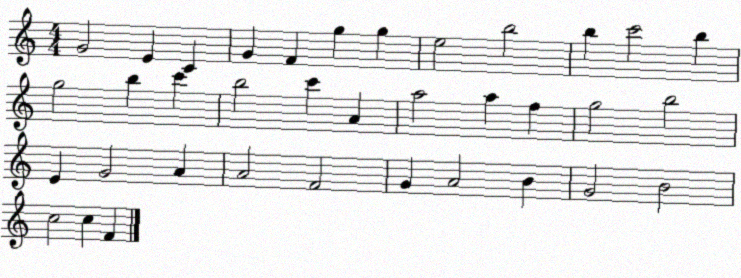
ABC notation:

X:1
T:
M:4/4
L:1/8
K:C
G4 E2 C2 | G2 F2 g2 g2 | e4 b4 | b2 c'4 b2 |
g4 b2 c'2 | b4 c'2 A2 | a4 a2 f2 | g4 b4 |
E2 G4 A2 | A4 F4 | G2 A4 B2 | G4 B4 |
c4 c2 F2 |]